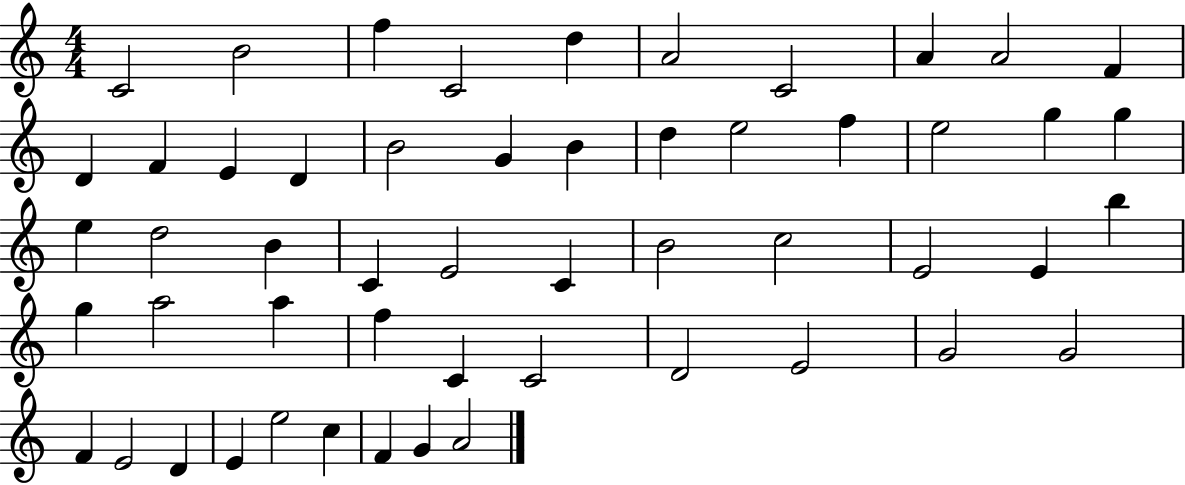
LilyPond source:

{
  \clef treble
  \numericTimeSignature
  \time 4/4
  \key c \major
  c'2 b'2 | f''4 c'2 d''4 | a'2 c'2 | a'4 a'2 f'4 | \break d'4 f'4 e'4 d'4 | b'2 g'4 b'4 | d''4 e''2 f''4 | e''2 g''4 g''4 | \break e''4 d''2 b'4 | c'4 e'2 c'4 | b'2 c''2 | e'2 e'4 b''4 | \break g''4 a''2 a''4 | f''4 c'4 c'2 | d'2 e'2 | g'2 g'2 | \break f'4 e'2 d'4 | e'4 e''2 c''4 | f'4 g'4 a'2 | \bar "|."
}